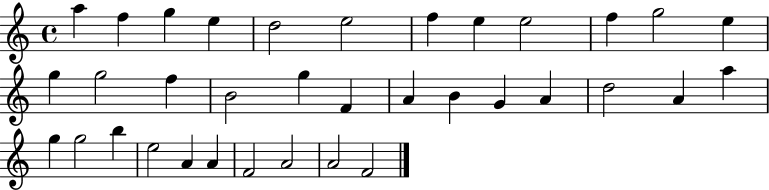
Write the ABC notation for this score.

X:1
T:
M:C
L:1/8
K:C
a2 f2 g2 e2 | d4 e4 | f2 e2 e4 | f2 g4 e2 |
g2 g4 f2 | B4 g2 F2 | A2 B2 G2 A2 | d4 A2 a2 |
g2 g4 b2 | e4 A2 A2 | F4 A4 | A4 F4 |]